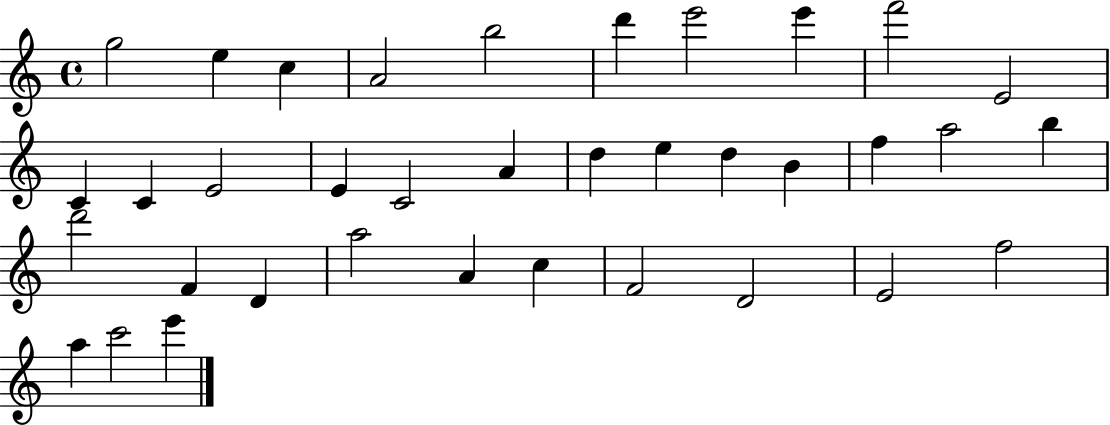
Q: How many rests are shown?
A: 0